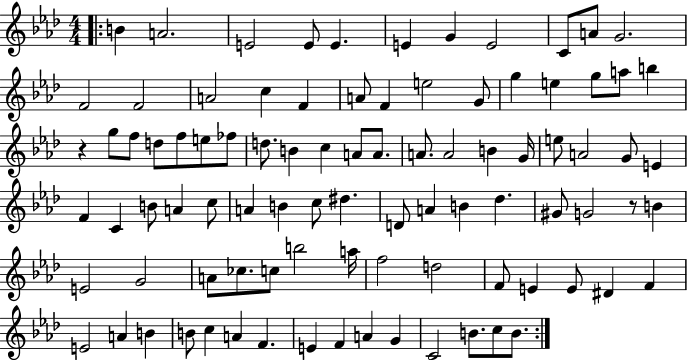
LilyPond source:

{
  \clef treble
  \numericTimeSignature
  \time 4/4
  \key aes \major
  \repeat volta 2 { \bar ".|:" b'4 a'2. | e'2 e'8 e'4. | e'4 g'4 e'2 | c'8 a'8 g'2. | \break f'2 f'2 | a'2 c''4 f'4 | a'8 f'4 e''2 g'8 | g''4 e''4 g''8 a''8 b''4 | \break r4 g''8 f''8 d''8 f''8 e''8 fes''8 | d''8. b'4 c''4 a'8 a'8. | a'8. a'2 b'4 g'16 | e''8 a'2 g'8 e'4 | \break f'4 c'4 b'8 a'4 c''8 | a'4 b'4 c''8 dis''4. | d'8 a'4 b'4 des''4. | gis'8 g'2 r8 b'4 | \break e'2 g'2 | a'8 ces''8. c''8 b''2 a''16 | f''2 d''2 | f'8 e'4 e'8 dis'4 f'4 | \break e'2 a'4 b'4 | b'8 c''4 a'4 f'4. | e'4 f'4 a'4 g'4 | c'2 b'8. c''8 b'8. | \break }
}